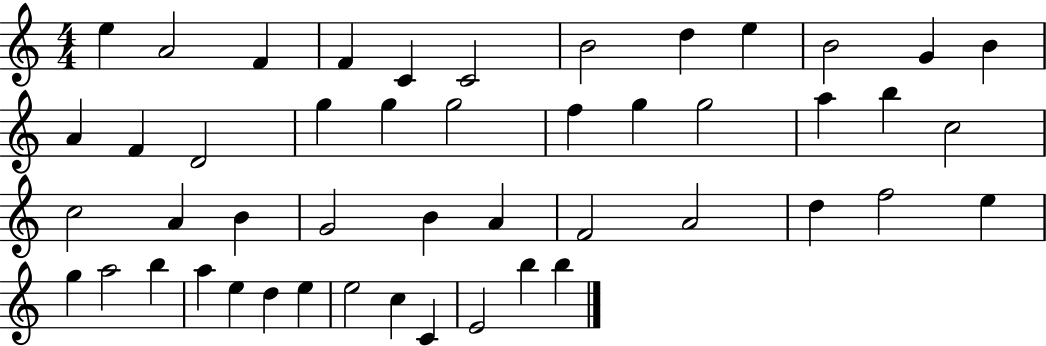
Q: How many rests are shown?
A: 0